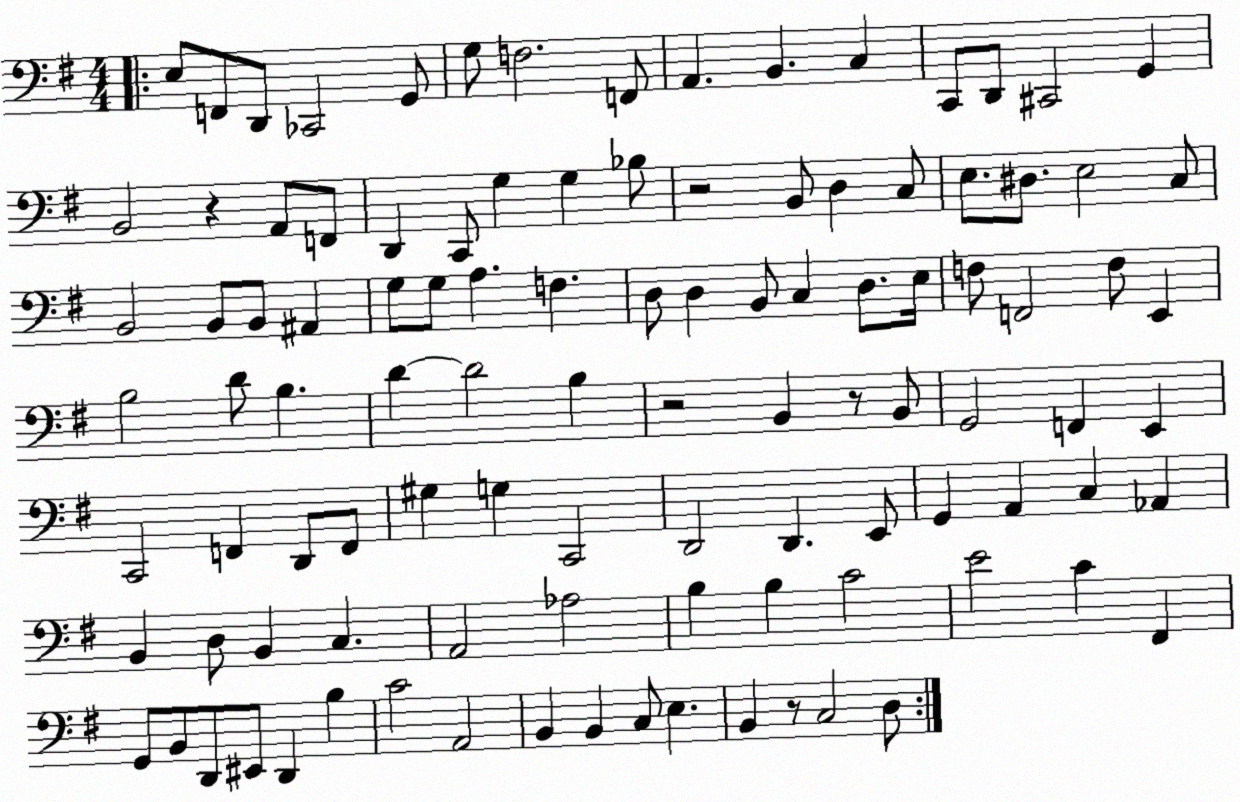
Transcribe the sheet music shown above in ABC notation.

X:1
T:
M:4/4
L:1/8
K:G clef=bass
|: E, =F,, D,, _C,,4 G,, | G, =F,6 =F,, | A,,3 B,,3 C,2 | C,, D,, ^C,,4 G,,2 |
B,,4 z2 A,, =F,, | D,,2 C,, G,2 G,2 _B, | z4 B,, D,2 C, | E,3/2 ^D,3/2 E,4 C, |
B,,4 B,, B,, ^A,,2 | G, G, A,3 =F,3 | D, D,2 B,, C,2 D,3/2 E,/2 | =F, =F,,4 =F, E,,2 |
B,4 D B,3 | D2- D4 B,2 | z4 B,,2 z B,, | G,,4 =F,,2 E,,2 |
C,,4 =F,,2 D,, =F,, | ^G,2 =G,2 C,,4 | D,,4 D,,3 E,, | G,,2 A,,2 C,2 _A,,2 |
B,,2 D, B,,2 C,3 | A,,4 _A,4 | B,2 B,2 C4 | E4 C2 F,,2 |
G,, B,, D,, ^E,, D,,2 B,2 | C4 A,,4 | B,,2 B,,2 C, E,3 | B,,2 z C,4 D, :|